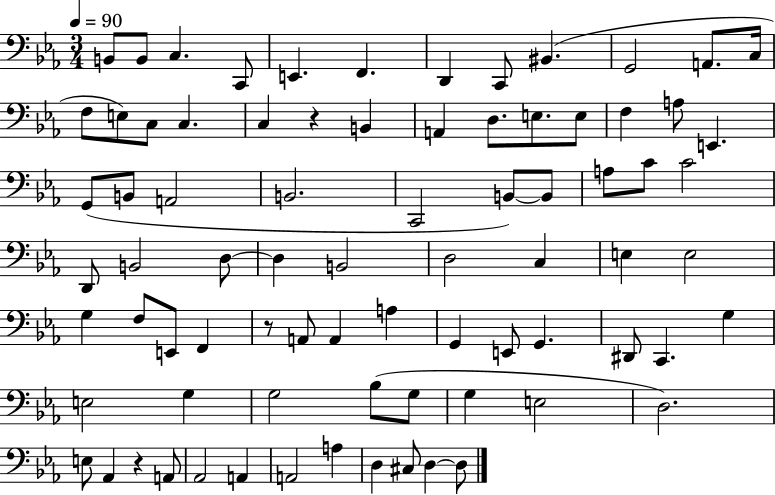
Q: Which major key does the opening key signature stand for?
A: Eb major